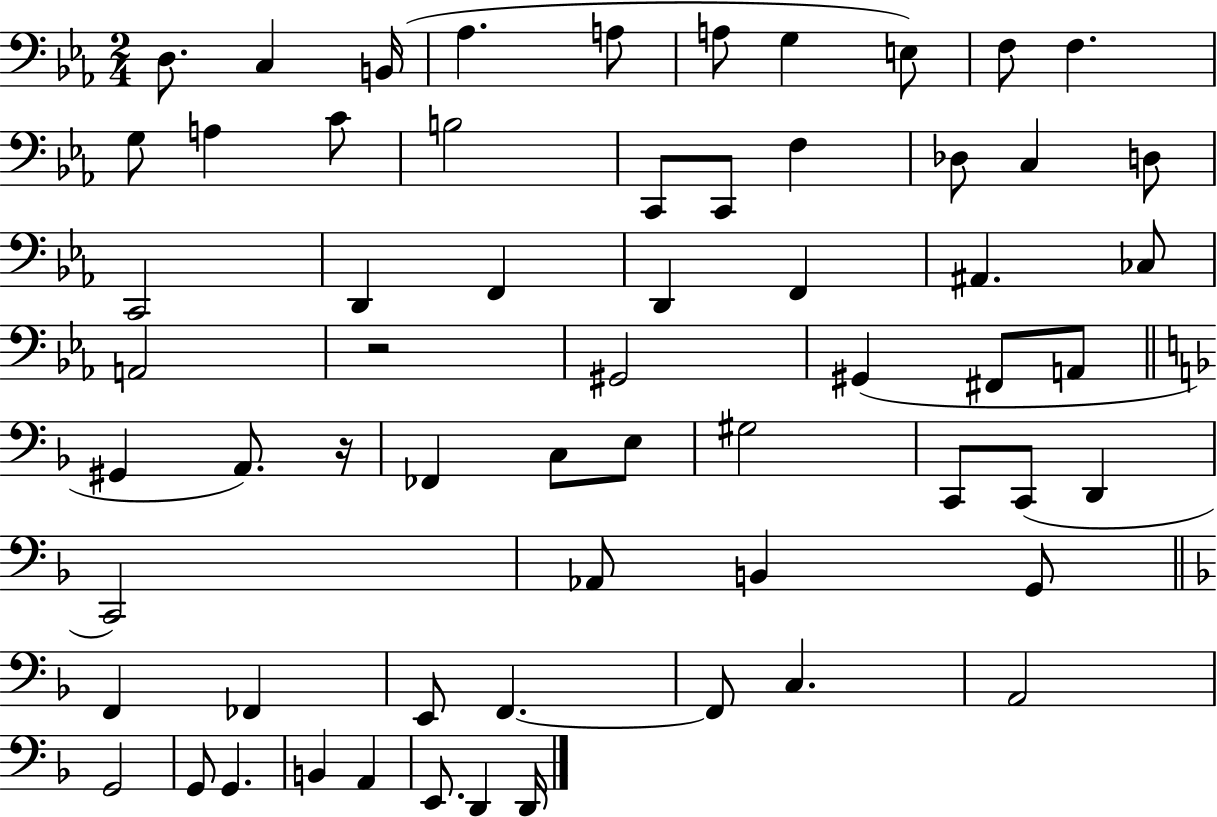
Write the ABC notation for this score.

X:1
T:
M:2/4
L:1/8
K:Eb clef=bass
D,3/2 C,2 (=B,,/2 | A,3 =A, | =A, G,2 =E,) | F, F,3 |
G, =A,2 C | =B,4 | C,, C,, F,2 | _D, C,2 =D, |
C,,4 | D,,2 F,,2 | D,,2 F,,2 | ^A,,3 _C, |
=A,,4 | z4 | ^G,,4 | (^G,,2 ^F,, =A,, ||
K:Dm clef=bass
^G,,2 A,,3/2) z/2 | _F,,2 C, E, | ^G,4 | C,, (C,, D,,2 |
C,,4) | _A,, =B,,2 G,, ||
K:Dm clef=bass
F,,2 _F,,2 | E,, F,,3- | F,, C,3 | A,,4 |
G,,4 | G,, G,,3 | =B,,2 A,,2 | E,,3/2 D,,2 D,,/2 |]